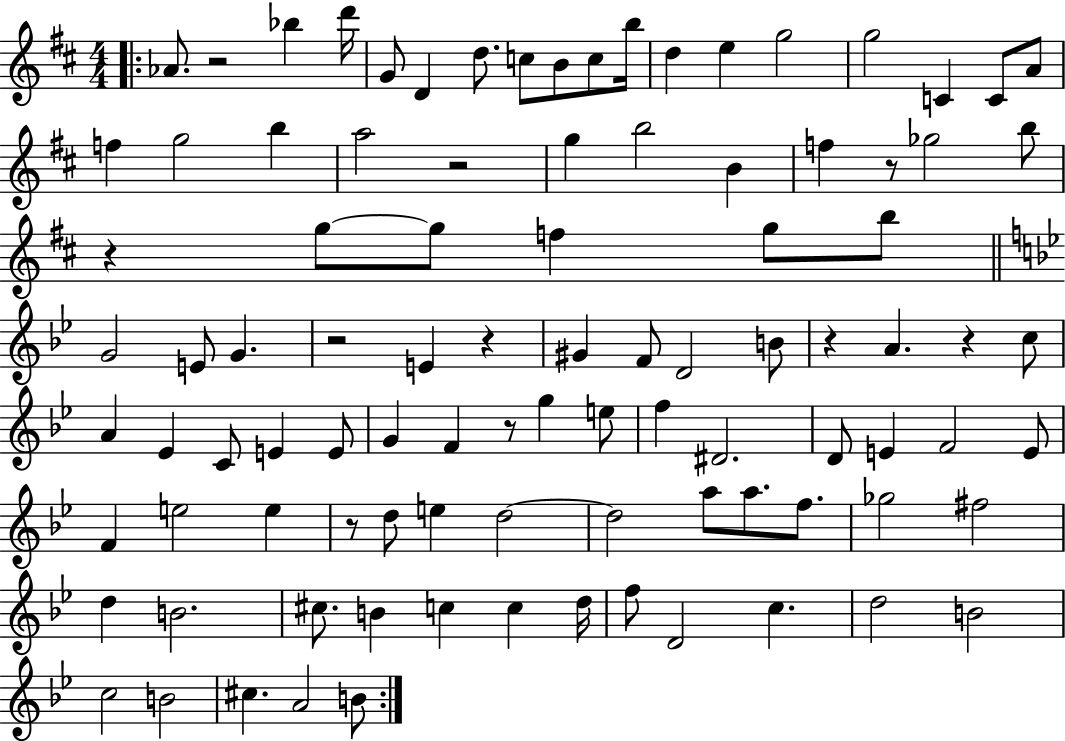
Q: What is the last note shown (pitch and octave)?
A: B4